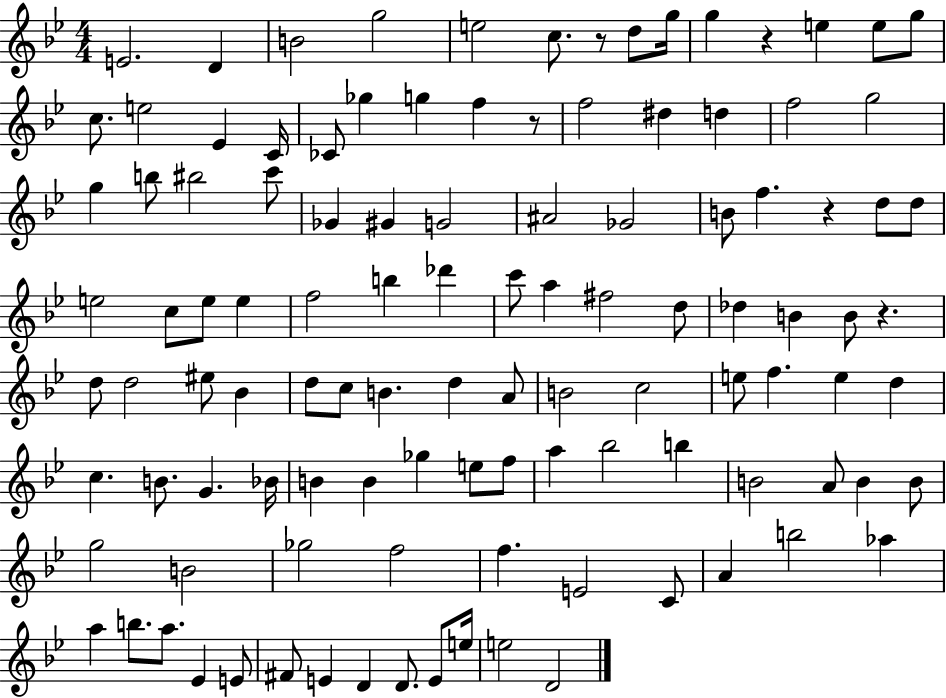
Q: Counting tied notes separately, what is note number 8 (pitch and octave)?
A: G5